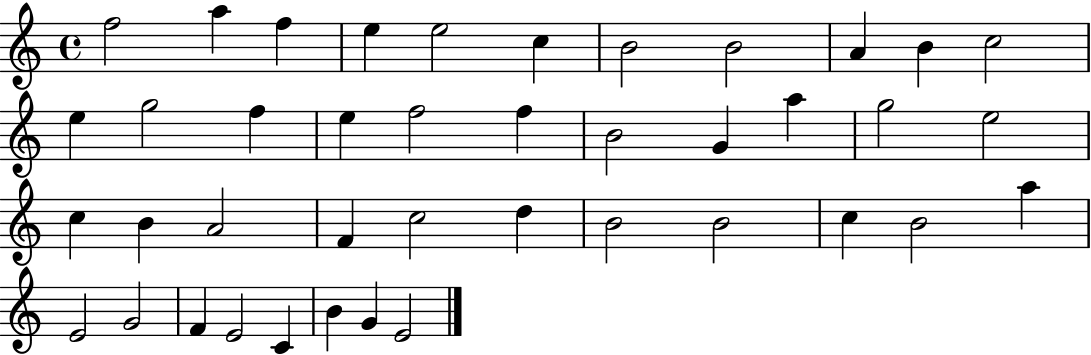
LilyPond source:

{
  \clef treble
  \time 4/4
  \defaultTimeSignature
  \key c \major
  f''2 a''4 f''4 | e''4 e''2 c''4 | b'2 b'2 | a'4 b'4 c''2 | \break e''4 g''2 f''4 | e''4 f''2 f''4 | b'2 g'4 a''4 | g''2 e''2 | \break c''4 b'4 a'2 | f'4 c''2 d''4 | b'2 b'2 | c''4 b'2 a''4 | \break e'2 g'2 | f'4 e'2 c'4 | b'4 g'4 e'2 | \bar "|."
}